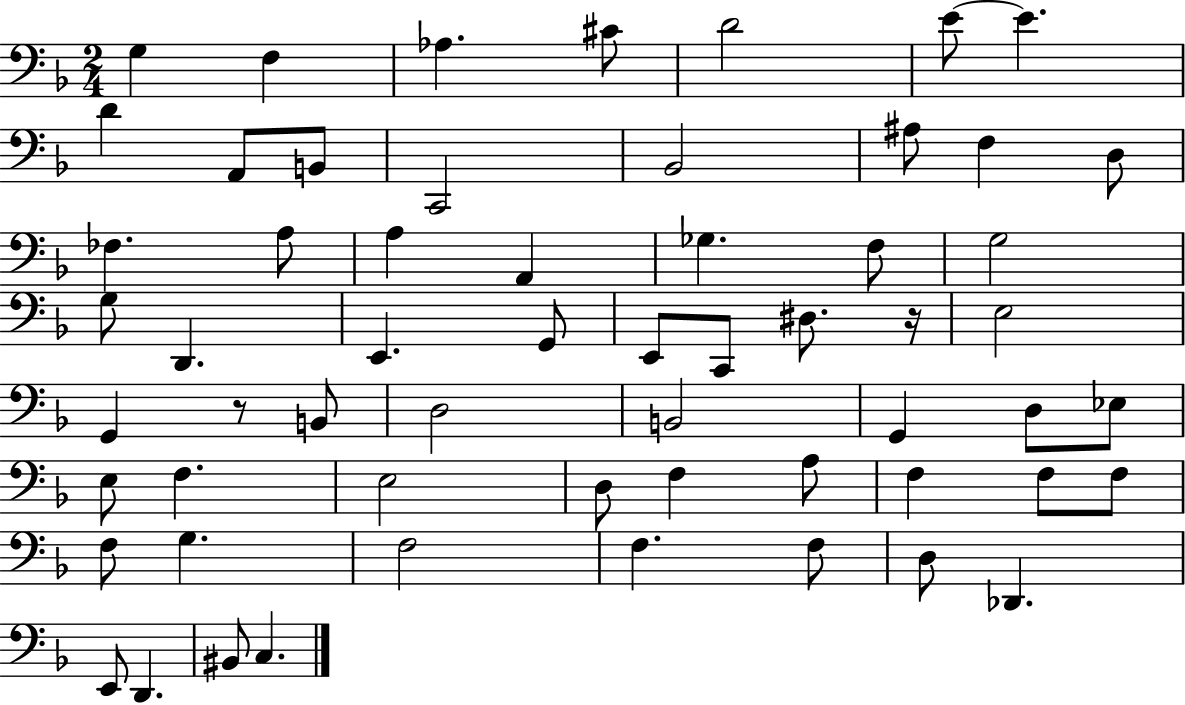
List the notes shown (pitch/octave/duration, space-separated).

G3/q F3/q Ab3/q. C#4/e D4/h E4/e E4/q. D4/q A2/e B2/e C2/h Bb2/h A#3/e F3/q D3/e Fb3/q. A3/e A3/q A2/q Gb3/q. F3/e G3/h G3/e D2/q. E2/q. G2/e E2/e C2/e D#3/e. R/s E3/h G2/q R/e B2/e D3/h B2/h G2/q D3/e Eb3/e E3/e F3/q. E3/h D3/e F3/q A3/e F3/q F3/e F3/e F3/e G3/q. F3/h F3/q. F3/e D3/e Db2/q. E2/e D2/q. B#2/e C3/q.